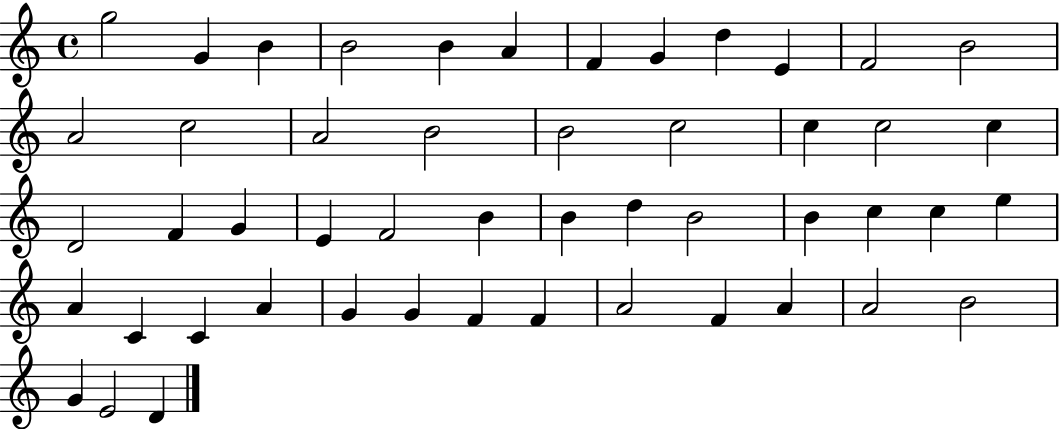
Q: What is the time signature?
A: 4/4